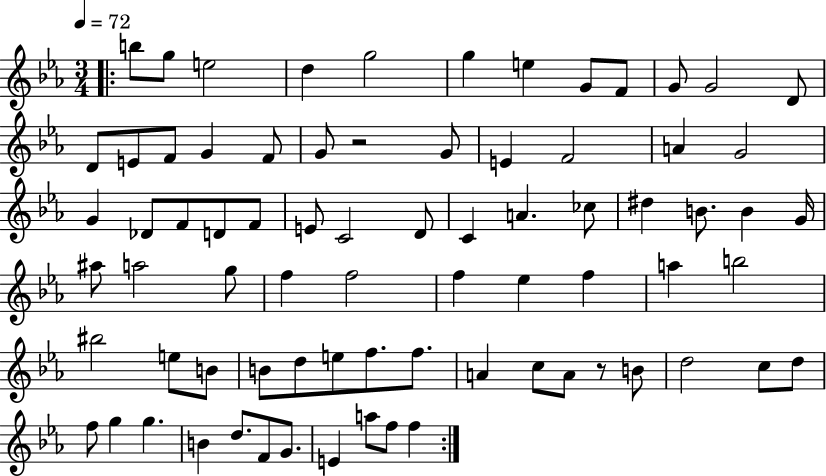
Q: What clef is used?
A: treble